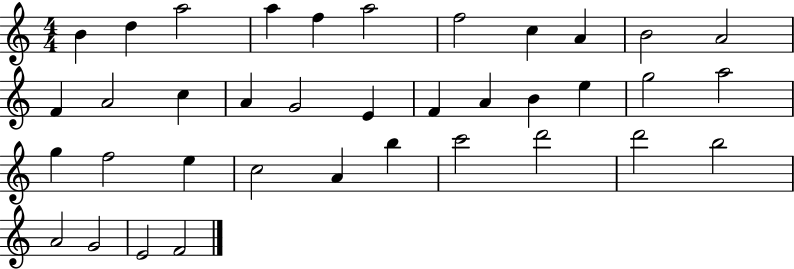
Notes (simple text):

B4/q D5/q A5/h A5/q F5/q A5/h F5/h C5/q A4/q B4/h A4/h F4/q A4/h C5/q A4/q G4/h E4/q F4/q A4/q B4/q E5/q G5/h A5/h G5/q F5/h E5/q C5/h A4/q B5/q C6/h D6/h D6/h B5/h A4/h G4/h E4/h F4/h